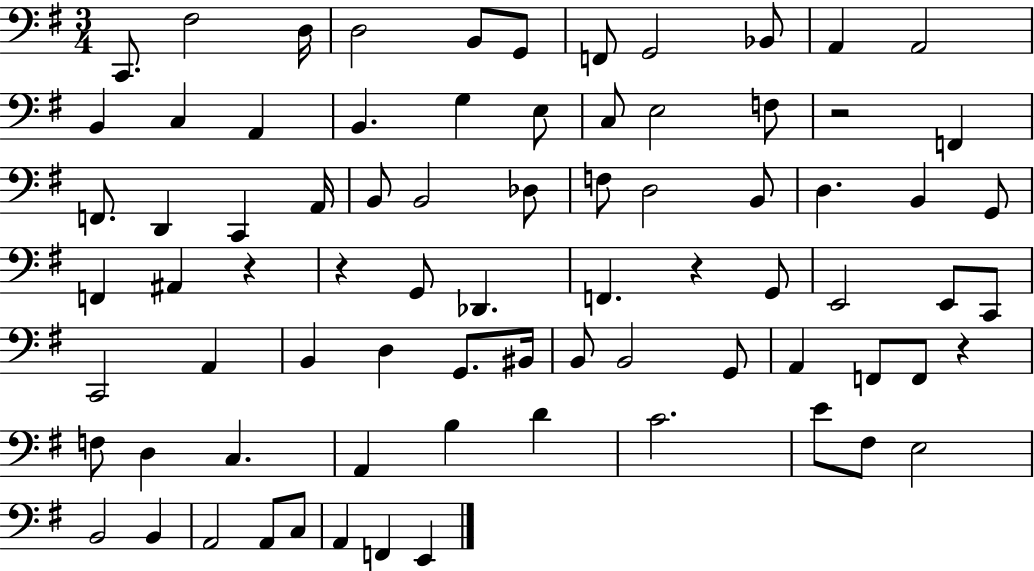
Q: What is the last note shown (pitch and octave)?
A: E2